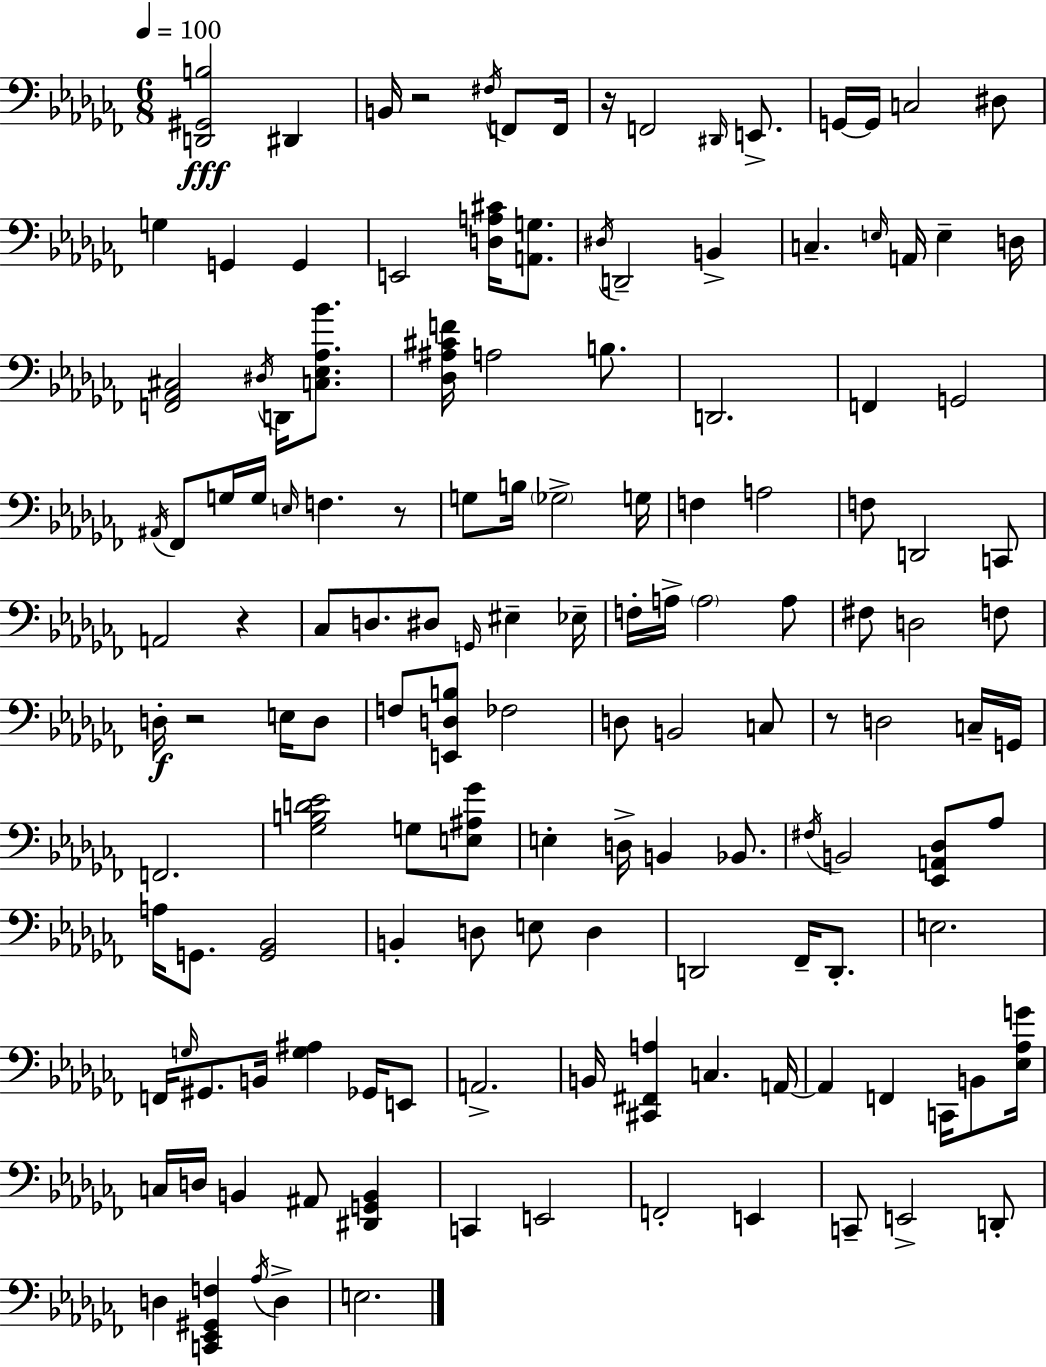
{
  \clef bass
  \numericTimeSignature
  \time 6/8
  \key aes \minor
  \tempo 4 = 100
  <d, gis, b>2\fff dis,4 | b,16 r2 \acciaccatura { fis16 } f,8 f,16 | r16 f,2 \grace { dis,16 } e,8.-> | g,16~ g,16 c2 dis8 | \break g4 g,4 g,4 | e,2 <d a cis'>16 <a, g>8. | \acciaccatura { dis16 } d,2-- b,4-> | c4.-- \grace { e16 } a,16 e4-- d16 | \break <f, aes, cis>2 \acciaccatura { dis16 } d,16 <c ees aes bes'>8. | <des ais cis' f'>16 a2 b8. | d,2. | f,4 g,2 | \break \acciaccatura { ais,16 } fes,8 g16 g16 \grace { e16 } f4. r8 | g8 b16 \parenthesize ges2-> g16 | f4 a2 | f8 d,2 c,8 | \break a,2 r4 | ces8 d8. dis8 \grace { g,16 } eis4-- ees16-- | f16-. a16-> \parenthesize a2 a8 | fis8 d2 f8 | \break d16-.\f r2 e16 d8 | f8 <e, d b>8 fes2 | d8 b,2 c8 | r8 d2 c16-- g,16 | \break f,2. | <ges b d' ees'>2 g8 <e ais ges'>8 | e4-. d16-> b,4 bes,8. | \acciaccatura { fis16 } b,2 <ees, a, des>8 aes8 | \break a16 g,8. <g, bes,>2 | b,4-. d8 e8 d4 | d,2 fes,16-- d,8.-. | e2. | \break f,16 \grace { g16 } gis,8. b,16 <g ais>4 ges,16 e,8 | a,2.-> | b,16 <cis, fis, a>4 c4. a,16~ | a,4 f,4 c,16 b,8 <ees aes g'>16 | \break c16 d16 b,4 ais,8 <dis, g, b,>4 | c,4 e,2 | f,2-. e,4 | c,8-- e,2-> d,8-. | \break d4 <c, ees, gis, f>4 \acciaccatura { aes16 } d4-> | e2. | \bar "|."
}